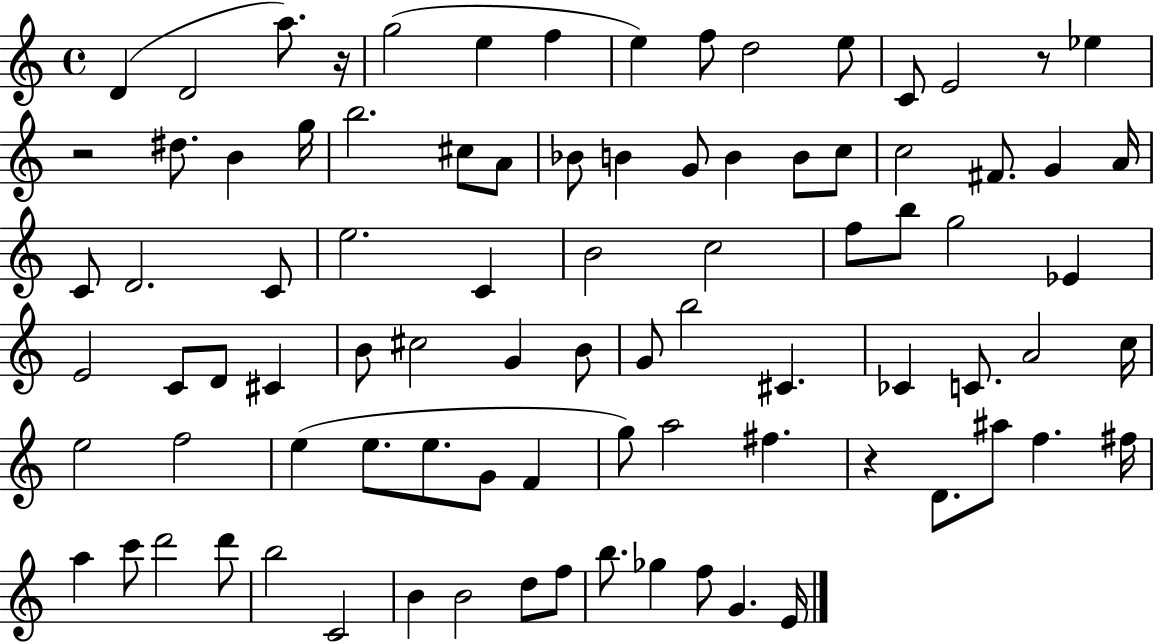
{
  \clef treble
  \time 4/4
  \defaultTimeSignature
  \key c \major
  d'4( d'2 a''8.) r16 | g''2( e''4 f''4 | e''4) f''8 d''2 e''8 | c'8 e'2 r8 ees''4 | \break r2 dis''8. b'4 g''16 | b''2. cis''8 a'8 | bes'8 b'4 g'8 b'4 b'8 c''8 | c''2 fis'8. g'4 a'16 | \break c'8 d'2. c'8 | e''2. c'4 | b'2 c''2 | f''8 b''8 g''2 ees'4 | \break e'2 c'8 d'8 cis'4 | b'8 cis''2 g'4 b'8 | g'8 b''2 cis'4. | ces'4 c'8. a'2 c''16 | \break e''2 f''2 | e''4( e''8. e''8. g'8 f'4 | g''8) a''2 fis''4. | r4 d'8. ais''8 f''4. fis''16 | \break a''4 c'''8 d'''2 d'''8 | b''2 c'2 | b'4 b'2 d''8 f''8 | b''8. ges''4 f''8 g'4. e'16 | \break \bar "|."
}